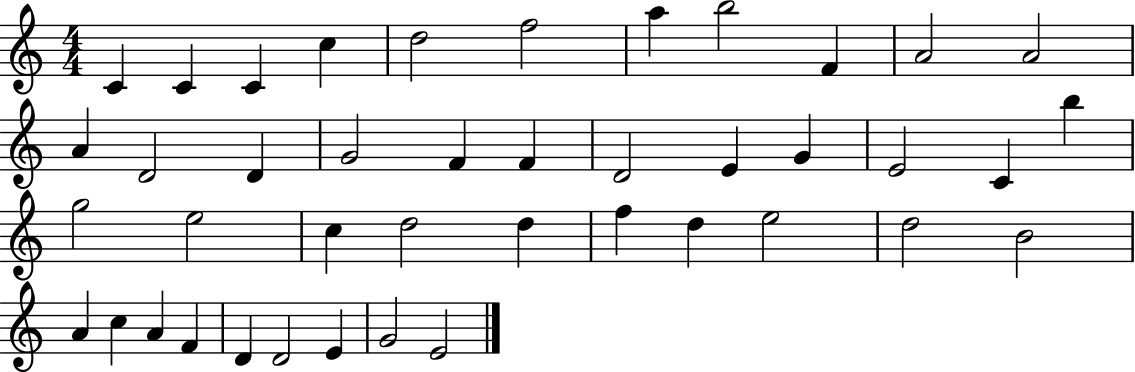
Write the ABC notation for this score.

X:1
T:
M:4/4
L:1/8
K:C
C2 C2 C2 c2 | d4 f4 | a2 b4 F2 | A4 A4 |
A2 D4 D2 | G4 F2 F2 | D4 E2 G2 | E4 C2 b2 |
g4 e4 | c2 d4 d2 | f2 d2 e4 | d4 B4 |
A2 c2 A2 F2 | D2 D4 E2 | G4 E4 |]